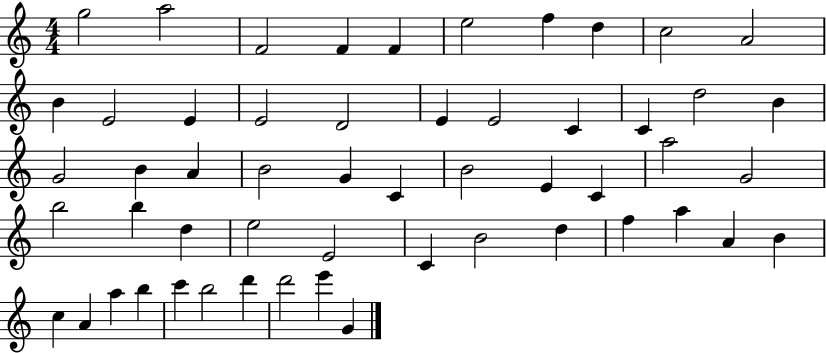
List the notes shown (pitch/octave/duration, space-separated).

G5/h A5/h F4/h F4/q F4/q E5/h F5/q D5/q C5/h A4/h B4/q E4/h E4/q E4/h D4/h E4/q E4/h C4/q C4/q D5/h B4/q G4/h B4/q A4/q B4/h G4/q C4/q B4/h E4/q C4/q A5/h G4/h B5/h B5/q D5/q E5/h E4/h C4/q B4/h D5/q F5/q A5/q A4/q B4/q C5/q A4/q A5/q B5/q C6/q B5/h D6/q D6/h E6/q G4/q